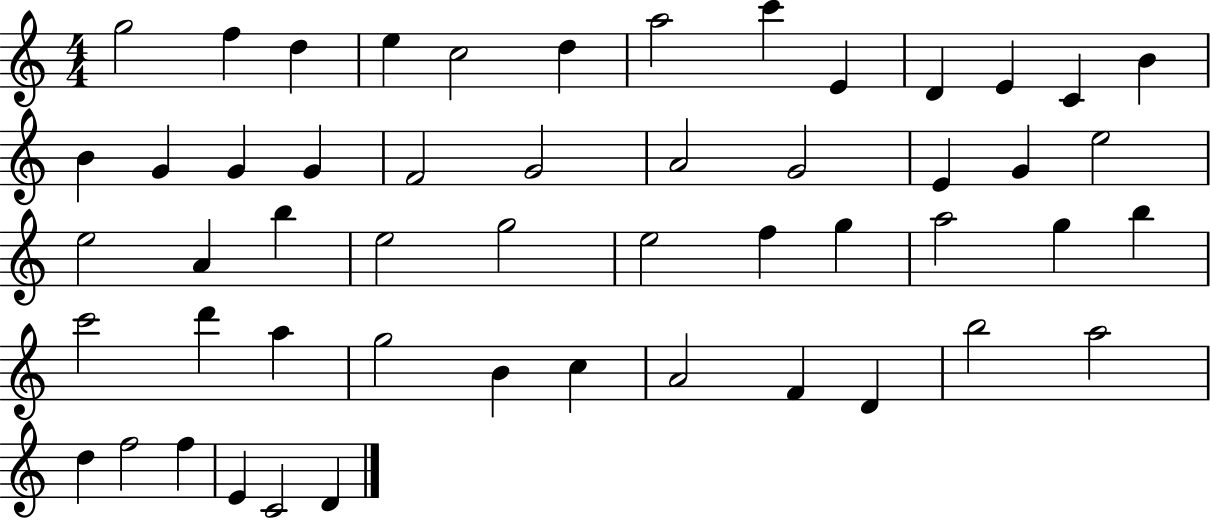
{
  \clef treble
  \numericTimeSignature
  \time 4/4
  \key c \major
  g''2 f''4 d''4 | e''4 c''2 d''4 | a''2 c'''4 e'4 | d'4 e'4 c'4 b'4 | \break b'4 g'4 g'4 g'4 | f'2 g'2 | a'2 g'2 | e'4 g'4 e''2 | \break e''2 a'4 b''4 | e''2 g''2 | e''2 f''4 g''4 | a''2 g''4 b''4 | \break c'''2 d'''4 a''4 | g''2 b'4 c''4 | a'2 f'4 d'4 | b''2 a''2 | \break d''4 f''2 f''4 | e'4 c'2 d'4 | \bar "|."
}